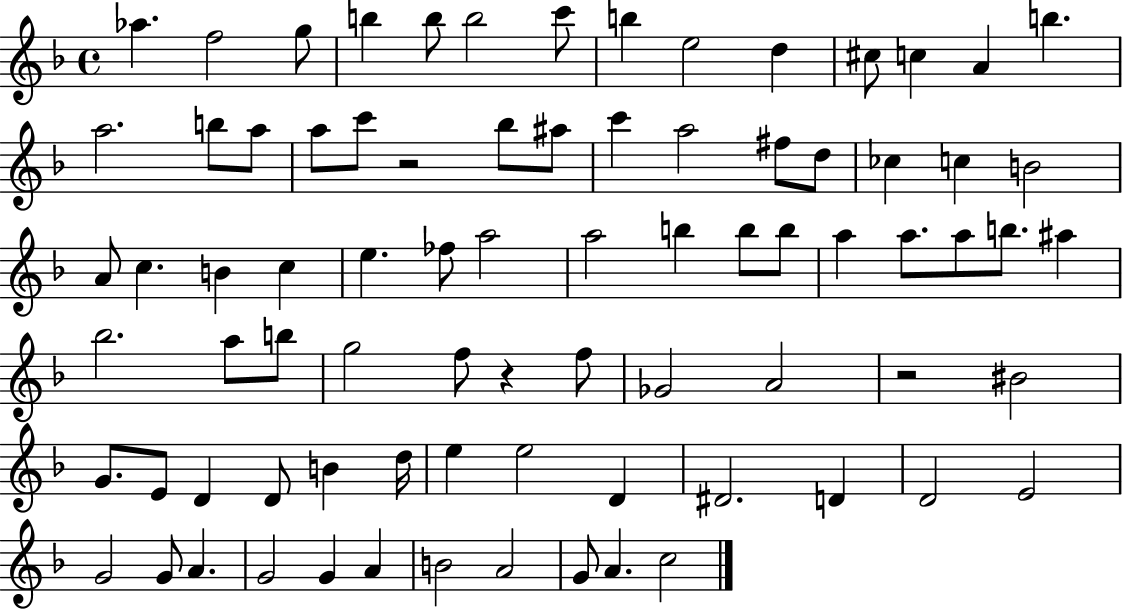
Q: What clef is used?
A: treble